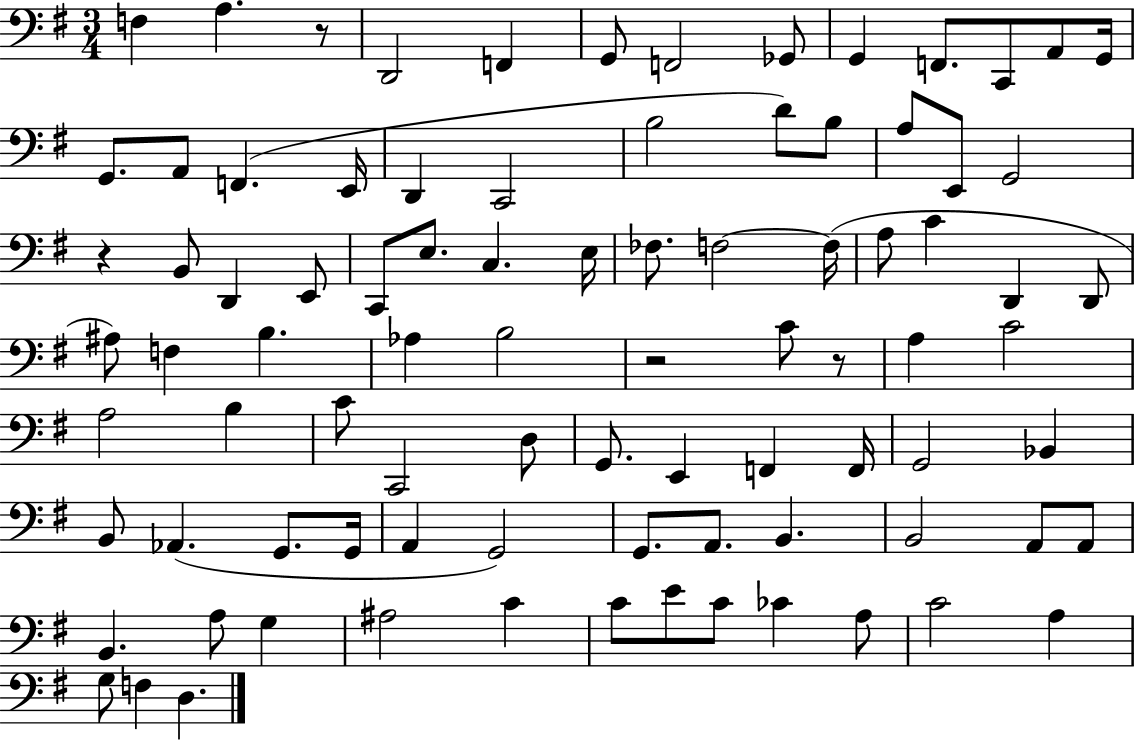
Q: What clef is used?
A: bass